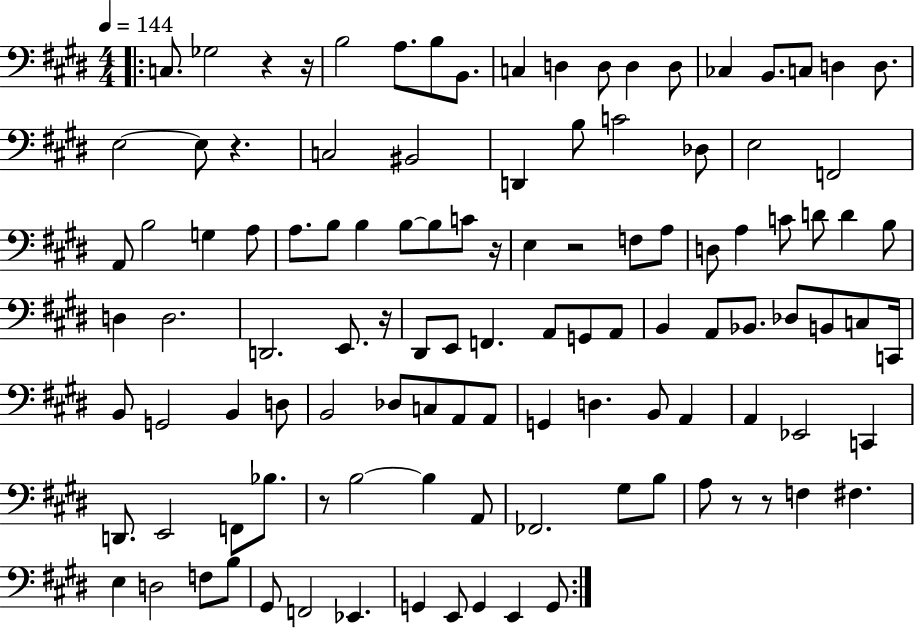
{
  \clef bass
  \numericTimeSignature
  \time 4/4
  \key e \major
  \tempo 4 = 144
  \repeat volta 2 { \bar ".|:" c8. ges2 r4 r16 | b2 a8. b8 b,8. | c4 d4 d8 d4 d8 | ces4 b,8. c8 d4 d8. | \break e2~ e8 r4. | c2 bis,2 | d,4 b8 c'2 des8 | e2 f,2 | \break a,8 b2 g4 a8 | a8. b8 b4 b8~ b8 c'8 r16 | e4 r2 f8 a8 | d8 a4 c'8 d'8 d'4 b8 | \break d4 d2. | d,2. e,8. r16 | dis,8 e,8 f,4. a,8 g,8 a,8 | b,4 a,8 bes,8. des8 b,8 c8 c,16 | \break b,8 g,2 b,4 d8 | b,2 des8 c8 a,8 a,8 | g,4 d4. b,8 a,4 | a,4 ees,2 c,4 | \break d,8. e,2 f,8 bes8. | r8 b2~ b4 a,8 | fes,2. gis8 b8 | a8 r8 r8 f4 fis4. | \break e4 d2 f8 b8 | gis,8 f,2 ees,4. | g,4 e,8 g,4 e,4 g,8 | }
}